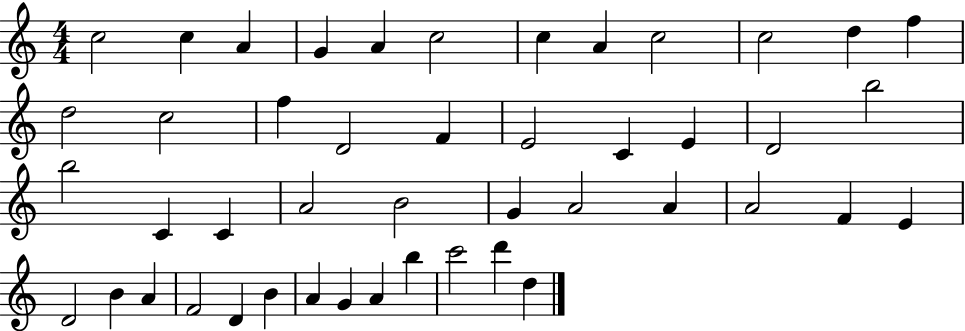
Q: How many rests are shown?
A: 0